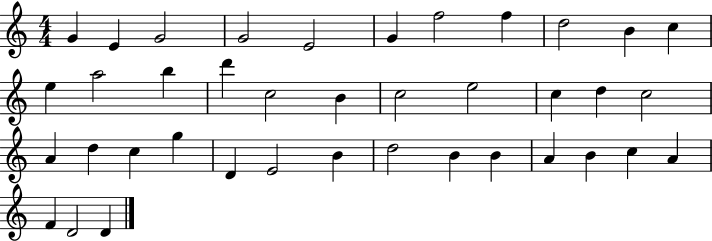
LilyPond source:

{
  \clef treble
  \numericTimeSignature
  \time 4/4
  \key c \major
  g'4 e'4 g'2 | g'2 e'2 | g'4 f''2 f''4 | d''2 b'4 c''4 | \break e''4 a''2 b''4 | d'''4 c''2 b'4 | c''2 e''2 | c''4 d''4 c''2 | \break a'4 d''4 c''4 g''4 | d'4 e'2 b'4 | d''2 b'4 b'4 | a'4 b'4 c''4 a'4 | \break f'4 d'2 d'4 | \bar "|."
}